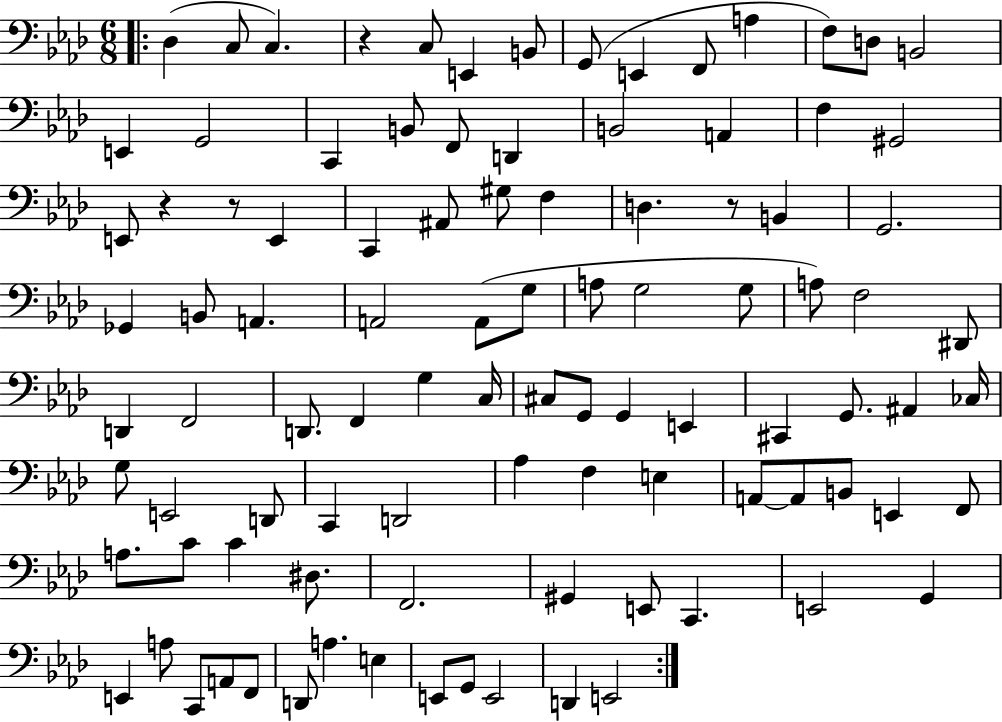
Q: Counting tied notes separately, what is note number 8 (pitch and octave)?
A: E2